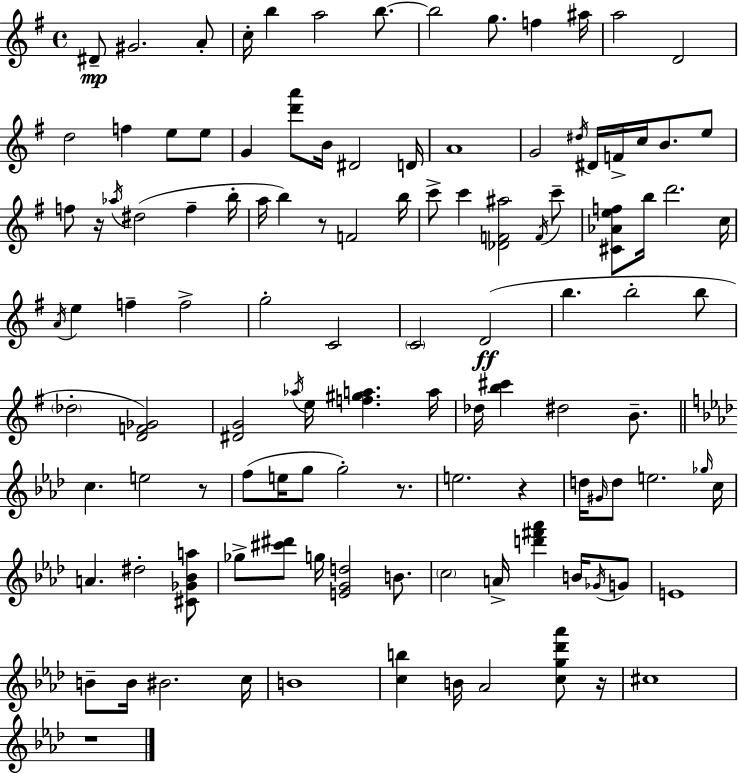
{
  \clef treble
  \time 4/4
  \defaultTimeSignature
  \key e \minor
  dis'8--\mp gis'2. a'8-. | c''16-. b''4 a''2 b''8.~ | b''2 g''8. f''4 ais''16 | a''2 d'2 | \break d''2 f''4 e''8 e''8 | g'4 <d''' a'''>8 b'16 dis'2 d'16 | a'1 | g'2 \acciaccatura { dis''16 } dis'16 f'16-> c''16 b'8. e''8 | \break f''8 r16 \acciaccatura { aes''16 } dis''2( f''4-- b''16-. | a''16 b''4) r8 f'2 b''16 | c'''8-> c'''4 <des' f' ais''>2 \acciaccatura { f'16 } c'''8-- | <cis' aes' e'' f''>8 b''16 d'''2. c''16 | \break \acciaccatura { a'16 } e''4 f''4-- f''2-> | g''2-. c'2 | \parenthesize c'2 d'2(\ff | b''4. b''2-. b''8 | \break \parenthesize des''2-. <d' f' ges'>2) | <dis' g'>2 \acciaccatura { aes''16 } e''16 <f'' gis'' a''>4. a''16 | des''16 <b'' cis'''>4 dis''2 b'8.-- | \bar "||" \break \key aes \major c''4. e''2 r8 | f''8( e''16 g''8 g''2-.) r8. | e''2. r4 | d''16 \grace { gis'16 } d''8 e''2. \grace { ges''16 } c''16 | \break a'4. dis''2-. <cis' ges' bes' a''>8 | ges''8-> <cis''' dis'''>8 g''16 <e' g' d''>2 b'8. | \parenthesize c''2 a'16-> <d''' fis''' aes'''>4 b'16 \acciaccatura { ges'16 } g'8 | e'1 | \break b'8-- b'16 bis'2. c''16 | b'1 | <c'' b''>4 b'16 aes'2 <c'' g'' des''' aes'''>8 r16 | cis''1 | \break r1 | \bar "|."
}